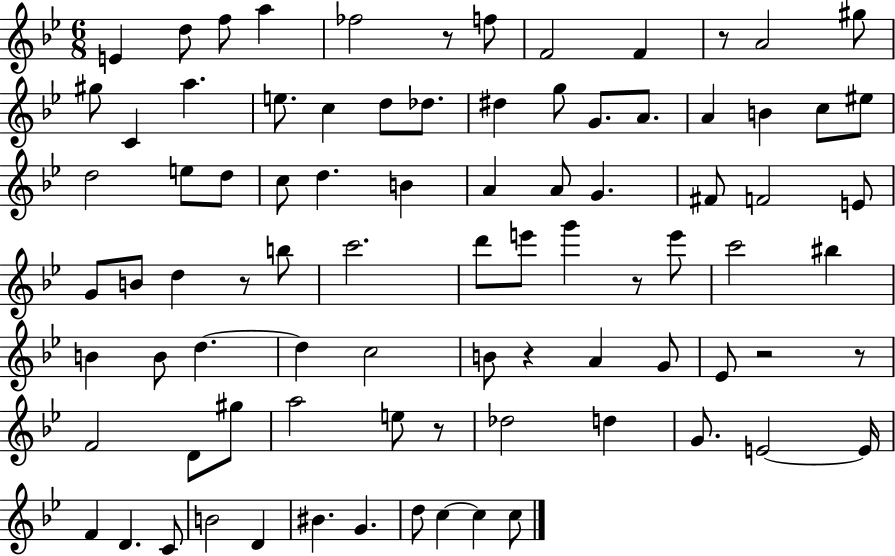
{
  \clef treble
  \numericTimeSignature
  \time 6/8
  \key bes \major
  e'4 d''8 f''8 a''4 | fes''2 r8 f''8 | f'2 f'4 | r8 a'2 gis''8 | \break gis''8 c'4 a''4. | e''8. c''4 d''8 des''8. | dis''4 g''8 g'8. a'8. | a'4 b'4 c''8 eis''8 | \break d''2 e''8 d''8 | c''8 d''4. b'4 | a'4 a'8 g'4. | fis'8 f'2 e'8 | \break g'8 b'8 d''4 r8 b''8 | c'''2. | d'''8 e'''8 g'''4 r8 e'''8 | c'''2 bis''4 | \break b'4 b'8 d''4.~ | d''4 c''2 | b'8 r4 a'4 g'8 | ees'8 r2 r8 | \break f'2 d'8 gis''8 | a''2 e''8 r8 | des''2 d''4 | g'8. e'2~ e'16 | \break f'4 d'4. c'8 | b'2 d'4 | bis'4. g'4. | d''8 c''4~ c''4 c''8 | \break \bar "|."
}